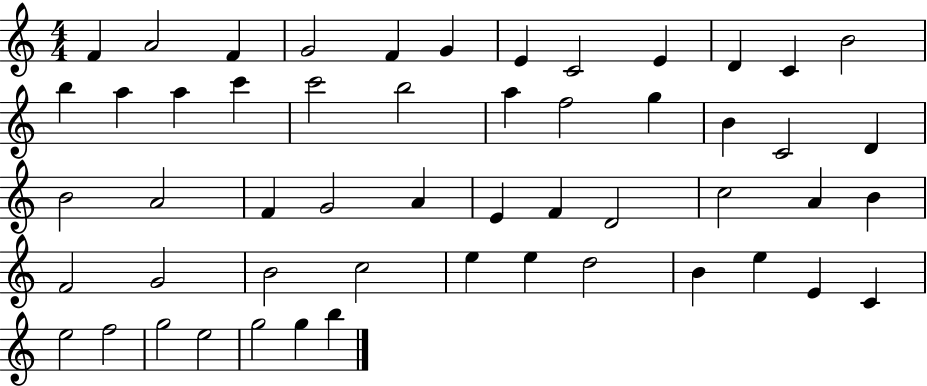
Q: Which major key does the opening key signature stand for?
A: C major